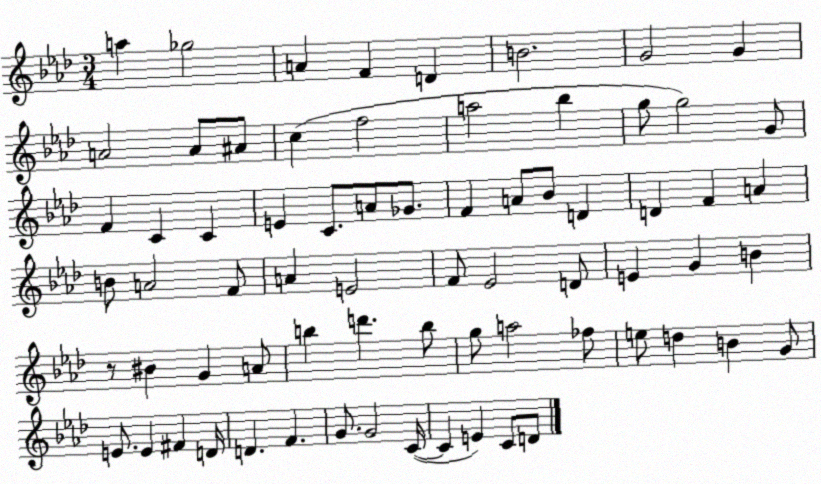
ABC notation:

X:1
T:
M:3/4
L:1/8
K:Ab
=a2 _g4 | =A2 F2 =D2 | =B6 | G4 G2 |
=A4 =A ^A | (c2 f4 | =a4 b2 | g g4) G |
F2 C2 C2 | =E2 C3/2 =A _G3/2 | F2 =A B =D2 | =D2 F2 =A2 |
=B =A4 F | =A2 =E4 | F E4 =D | =E2 G2 =B2 |
z ^B2 G2 =A | =b2 =d'3 =b | g =a4 _f | =e =d2 =B2 G |
=E3/2 =E2 ^F2 =D/2 | =D3 F3 | G3/2 G4 (C/2- | C2 =E2) C =D |]